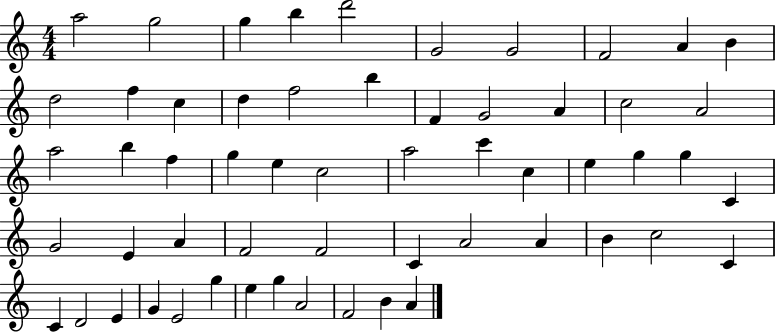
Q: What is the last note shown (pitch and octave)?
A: A4